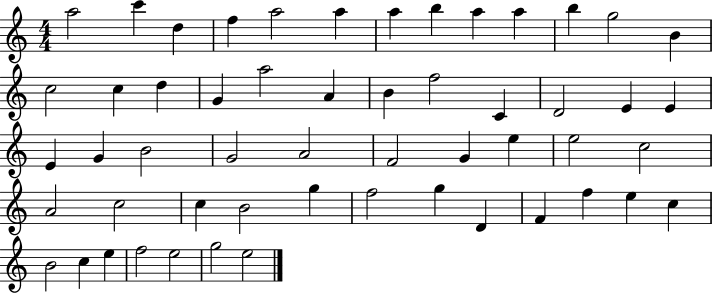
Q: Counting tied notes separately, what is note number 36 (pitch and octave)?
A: A4